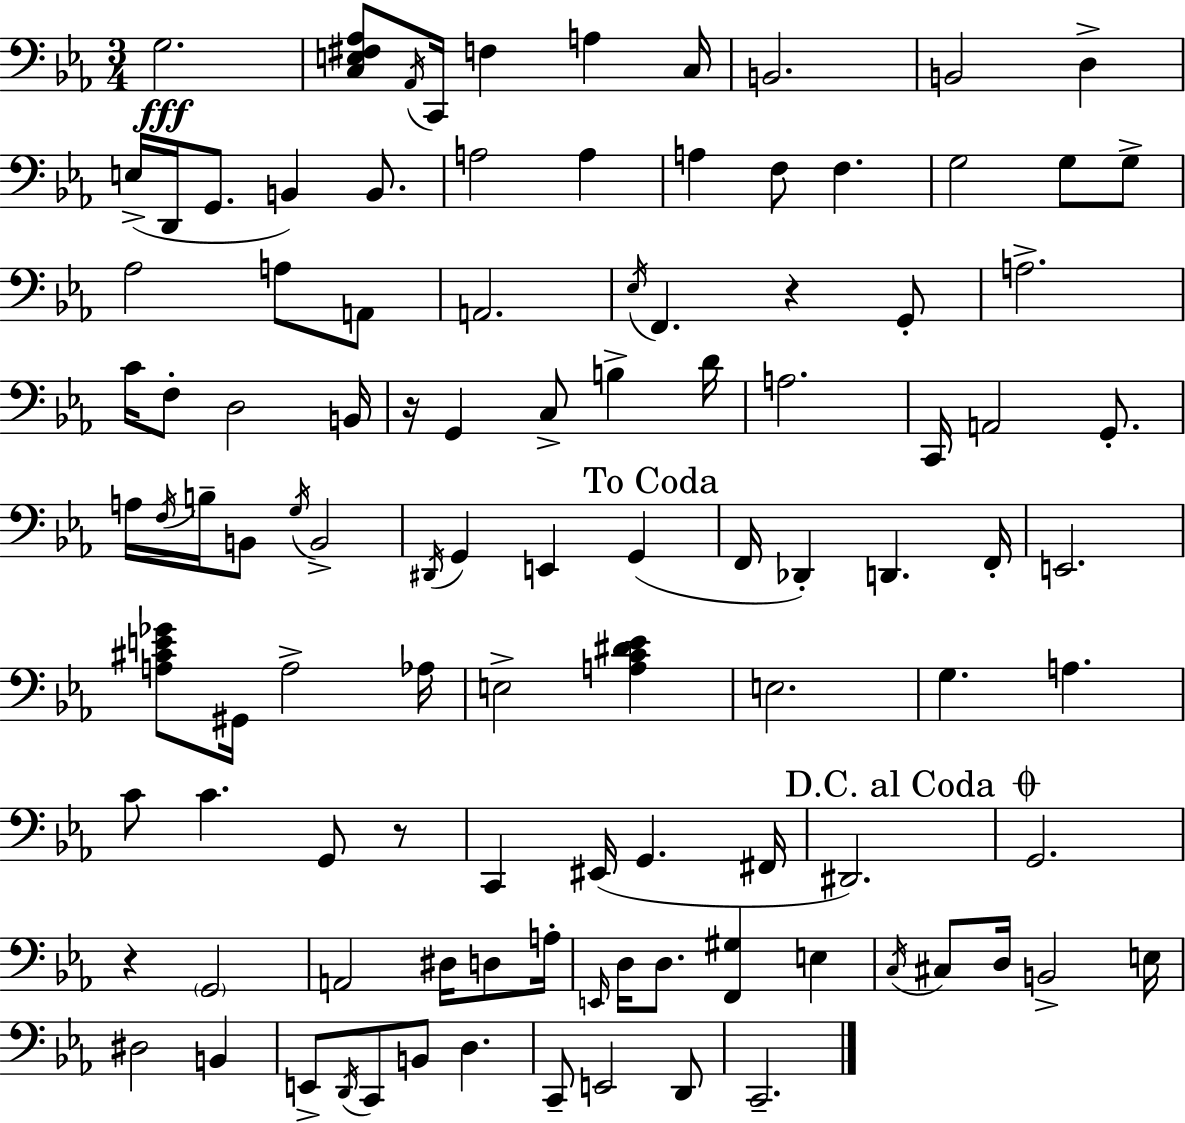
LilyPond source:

{
  \clef bass
  \numericTimeSignature
  \time 3/4
  \key c \minor
  g2.\fff | <c e fis aes>8 \acciaccatura { aes,16 } c,16 f4 a4 c16 | b,2. | b,2 d4-> | \break e16->( d,16 g,8. b,4) b,8. | a2 a4 | a4 f8 f4. | g2 g8 g8-> | \break aes2 a8 a,8 | a,2. | \acciaccatura { ees16 } f,4. r4 g,8-. | a2.-> | \break c'16 f8-. d2 b,16 | r16 g,4 c8-> b4-> d'16 | a2. | c,16 a,2 g,8.-. | \break a16 \acciaccatura { f16 } b16-- b,8 \acciaccatura { g16 } b,2-> | \acciaccatura { dis,16 } g,4 e,4 g,4( | \once \override Score.RehearsalMark.break-visibility = #begin-of-line-invisible \once \override Score.RehearsalMark.self-alignment-X = #RIGHT \mark "To Coda" f,16 des,4-.) d,4. f,16-. | e,2. | \break <a cis' e' ges'>8 gis,16 a2-> aes16 | e2-> <a c' dis' ees'>4 | e2. | g4. a4. | \break c'8 c'4. g,8 r8 | c,4 eis,16( g,4. fis,16 | dis,2.) | \once \override Score.RehearsalMark.break-visibility = #begin-of-line-invisible \once \override Score.RehearsalMark.self-alignment-X = #RIGHT \mark "D.C. al Coda" <>^\markup { \musicglyph "scripts.coda" } g,2. | \break r4 \parenthesize g,2 | a,2 dis16 d8 a16-. | \grace { e,16 } d16 d8. <f, gis>4 e4 | \acciaccatura { c16 } cis8 d16 b,2-> e16 | \break dis2 b,4 | e,8-> \acciaccatura { d,16 } c,8 b,8 d4. | c,8-- e,2 d,8 | c,2.-- | \break \bar "|."
}